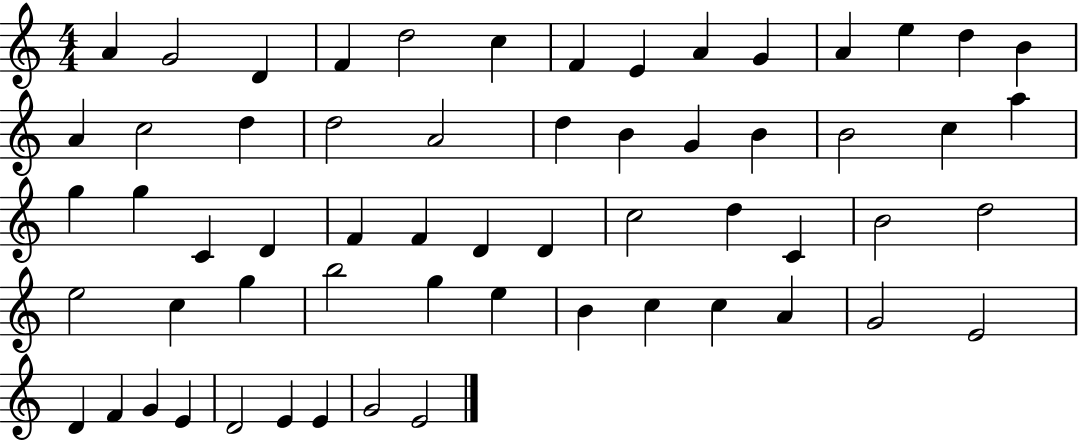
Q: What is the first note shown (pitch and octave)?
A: A4